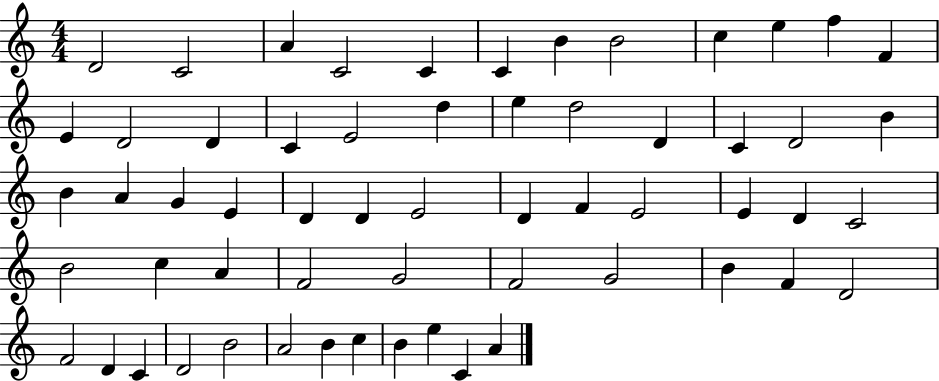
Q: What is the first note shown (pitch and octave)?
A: D4